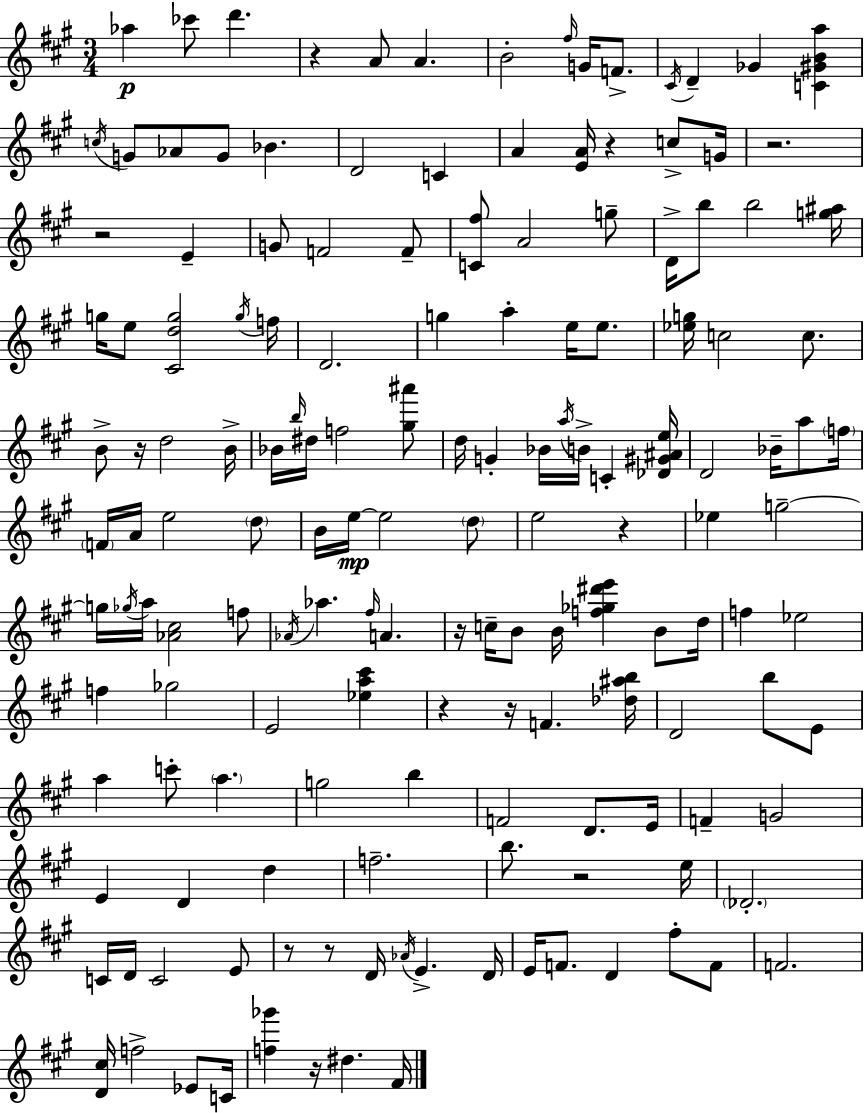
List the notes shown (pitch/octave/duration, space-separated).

Ab5/q Cb6/e D6/q. R/q A4/e A4/q. B4/h {F#5/s} G4/s F4/e. {C#4/s} D4/q Gb4/q [C4,G#4,B4,A5]/q {C5/s} G4/e Ab4/e G4/e Bb4/q. D4/h C4/q A4/q [E4,A4]/s R/q C5/e G4/s R/h. R/h E4/q G4/e F4/h F4/e [C4,F#5]/e A4/h G5/e D4/s B5/e B5/h [G5,A#5]/s G5/s E5/e [C#4,D5,G5]/h {G5/s} F5/s D4/h. G5/q A5/q E5/s E5/e. [Eb5,G5]/s C5/h C5/e. B4/e R/s D5/h B4/s Bb4/s {B5/s} D#5/s F5/h [G#5,A#6]/e D5/s G4/q Bb4/s {A5/s} B4/s C4/q [Db4,G#4,A#4,E5]/s D4/h Bb4/s A5/e F5/s F4/s A4/s E5/h D5/e B4/s E5/s E5/h D5/e E5/h R/q Eb5/q G5/h G5/s {Gb5/s} A5/s [Ab4,C#5]/h F5/e {Ab4/s} Ab5/q. {F#5/s} A4/q. R/s C5/s B4/e B4/s [F5,Gb5,D#6,E6]/q B4/e D5/s F5/q Eb5/h F5/q Gb5/h E4/h [Eb5,A5,C#6]/q R/q R/s F4/q. [Db5,A#5,B5]/s D4/h B5/e E4/e A5/q C6/e A5/q. G5/h B5/q F4/h D4/e. E4/s F4/q G4/h E4/q D4/q D5/q F5/h. B5/e. R/h E5/s Db4/h. C4/s D4/s C4/h E4/e R/e R/e D4/s {Ab4/s} E4/q. D4/s E4/s F4/e. D4/q F#5/e F4/e F4/h. [D4,C#5]/s F5/h Eb4/e C4/s [F5,Gb6]/q R/s D#5/q. F#4/s